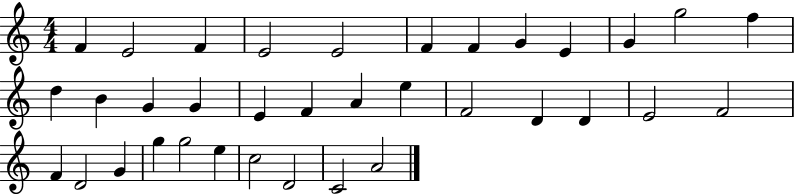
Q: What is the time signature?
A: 4/4